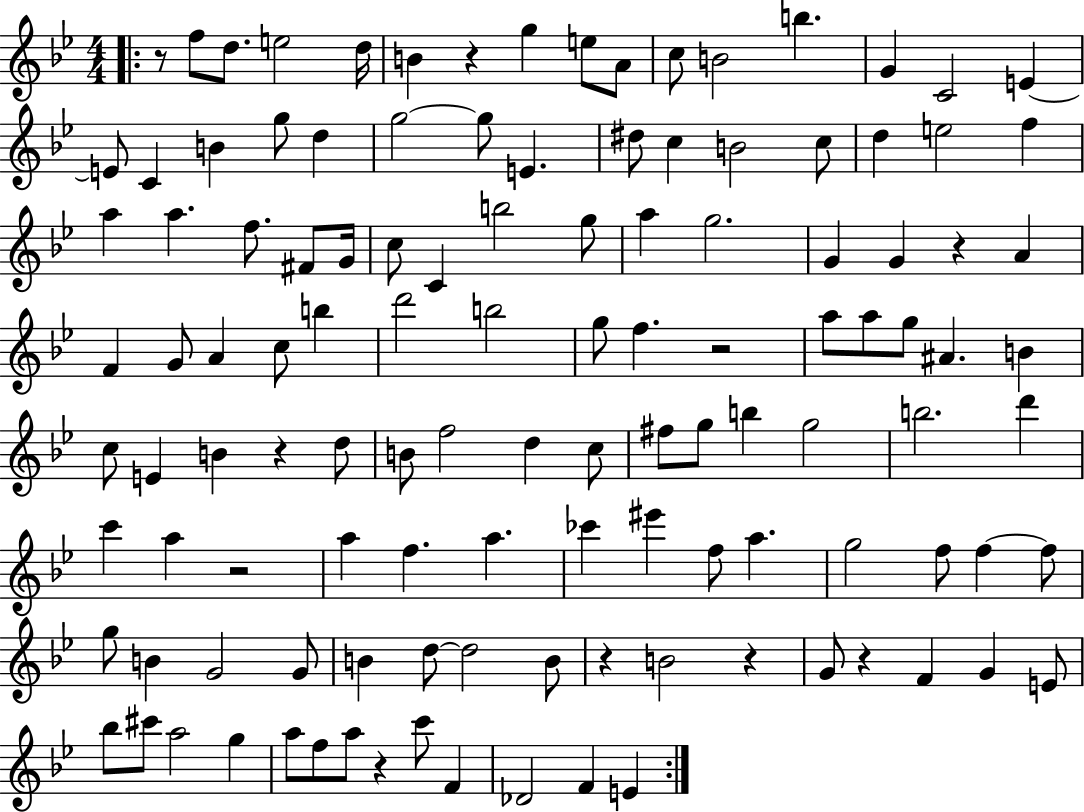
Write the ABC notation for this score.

X:1
T:
M:4/4
L:1/8
K:Bb
|: z f d3/2 =e4 d/2 | =B2 z2 g2 =e A | c =B4 =b3 | G2 C4 =E2- |
=E C2 =B2 g d2 | g4- g =E3 | ^d c2 =B4 c | d2 =e4 f2 |
a2 a3 f3/2 ^F G/2 | c C2 =b4 g | a2 g6 | G2 G2 z2 A2 |
F2 G A2 c =b2 | d'4 =b4 | g f3 z4 | a a g ^A3 =B2 |
c =E2 =B2 z2 d | =B f4 d2 c | ^f g =b2 g4 | =b6 d'2 |
c'2 a2 z4 | a2 f3 a3 | _c'2 ^e'2 f a3 | g4 f f2- f |
g =B2 G4 G | =B2 d- d4 =B | z2 =B4 z2 | G z2 F2 G2 =E |
b ^c' a4 g2 | a f a z2 c' F2 | _D4 F2 =E2 :|